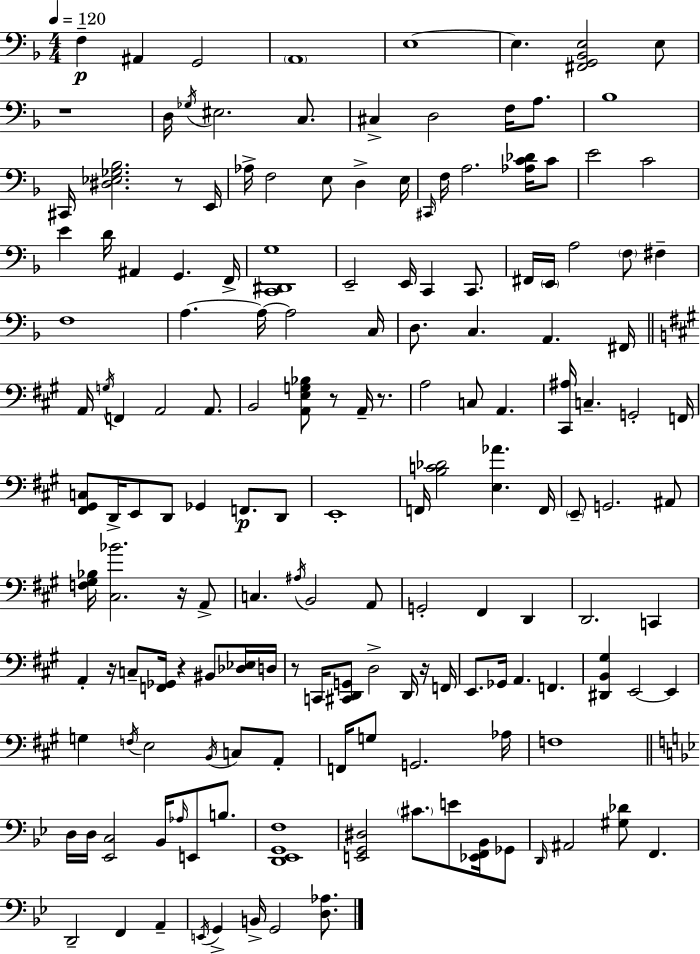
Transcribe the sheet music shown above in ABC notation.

X:1
T:
M:4/4
L:1/8
Q:1/4=120
K:Dm clef=bass
!p!!tenuto!F,2 ^A,,2 G,,4 | A,,8 | E,8- | E,3 [^F,,G,,B,,E,]4 E, |
z8 | D,/2 {/_G,/2} ^E,6 C,3/2 | !accent!^C,2 D,4 F,/2 A,3/2 | B,8 |
^C,,/2 [^D,_E,_G,B,]6 z =E,,/2 | !accent!_A,/2 F,4 E, !accent!D,2 E,/2 | {^C,,/2} F,/2 A,6 [_A,=C_D]/2 =C | E4 C4 |
E2 D/2 ^A,,2 G,,3 !accent!F,,/2 | [C,,^D,,G,]8 | !tenuto!E,,4 E,,/2 C,,2 C,,3/2 | ^F,,/2 E,,/2 A,4 =F, !tenuto!^F,2 |
F,8 | A,3- A,/2- A,4 C,/2 | D,3/2 C,3 A,,3 ^F,,/2 ||
K:A clef=bass
A,,/2 {/=G,/2} =F,,2 A,,4 A,,3/2 | B,,4 [A,,E,=G,_B,] z !tenuto!A,,/2 z3/2 | A,4 =C, A,,3 | [C,,^A,]/2 !tenuto!=C,3 .=G,,4 =F,,/2 |
[F,,G,,=C,] !accent!D,,/2 E,, D,, _G,,2 !p!=F,,3/2 D,, | .E,,8 | =F,,/2 [B,=C_D]4 [E,_A]3 =F,,/2 | !tenuto!E,, =G,,6 ^A,, |
[=F,G,_B,]/2 [C,_B]6 z/2 !accent!A,, | =C,3 {/^A,/2} B,,4 =A,, | .=G,,4 F,,2 D,,2 | D,,6 =C,,2 |
.A,,2 z/2 !tenuto!=C, [=F,,_G,,]/2 z2 ^B,, [_D,_E,]/2 =D,/2 | z =C,,/2 [^C,,D,,=G,,] !accent!D,4 D,,/2 z/2 =F,,/2 | E,,3/2 _G,,/2 A,,3 =F,,3 | [^D,,B,,G,]2 E,,4- E,,2 |
=G,2 {/=F,/2} E,4 {/B,,/2} =C, .A,, | =F,,/2 =G, =G,,6 _A,/2 | =F,8 ||
K:Gm clef=bass
D,/2 D,/2 [E,,C,]4 B,,/2 {_A,/2} =E,, =B,3/2 | [D,,E,,G,,F,]8 | [=E,,G,,^D,]4 ^C3/2 =E [_E,,F,,B,,]/2 _G,, | {D,,/2} ^A,,4 [^G,_D] F,,3 |
!tenuto!D,,4 F,,2 !tenuto!A,,2 | {/=E,,/2} !accent!G,,2 !accent!=B,,/2 G,,4 [D,_A,]3/2 |]